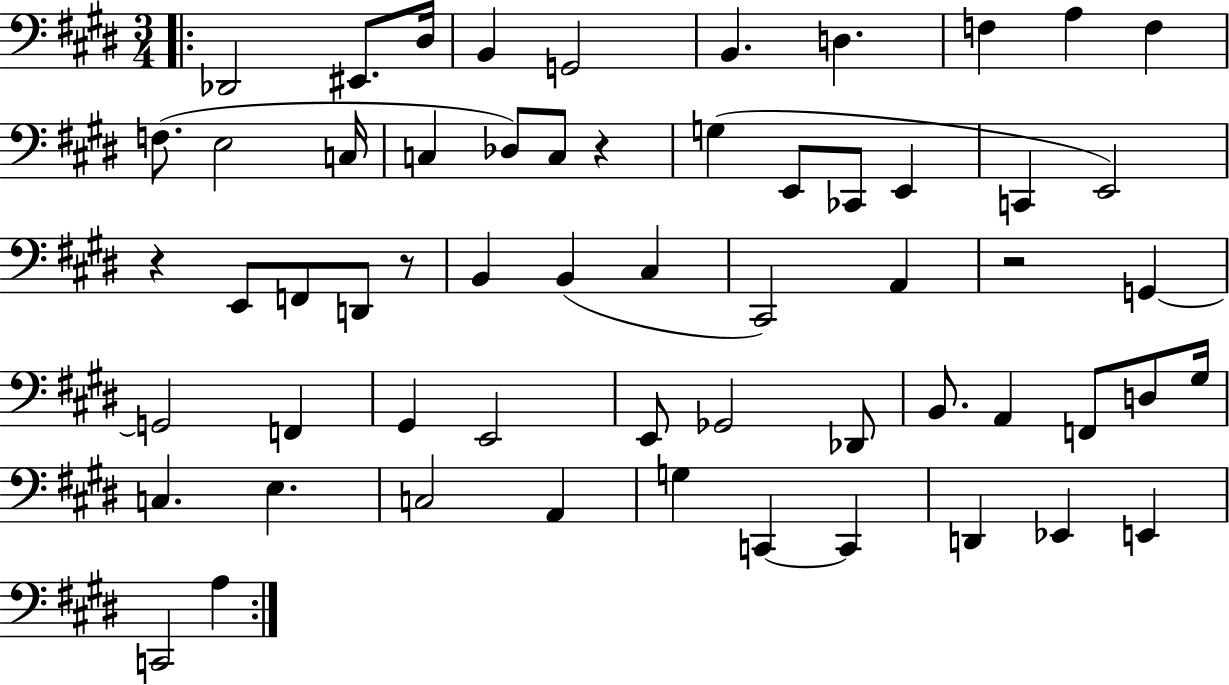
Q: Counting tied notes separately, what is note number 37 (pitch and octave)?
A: Gb2